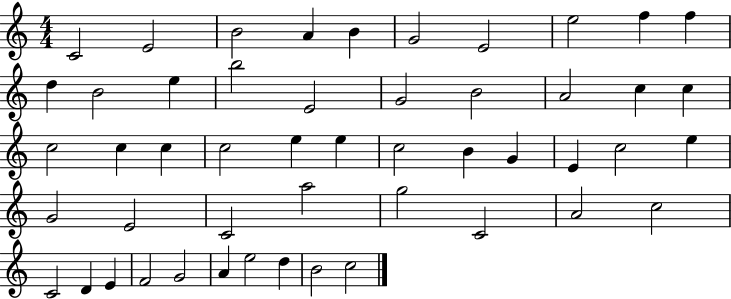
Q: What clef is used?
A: treble